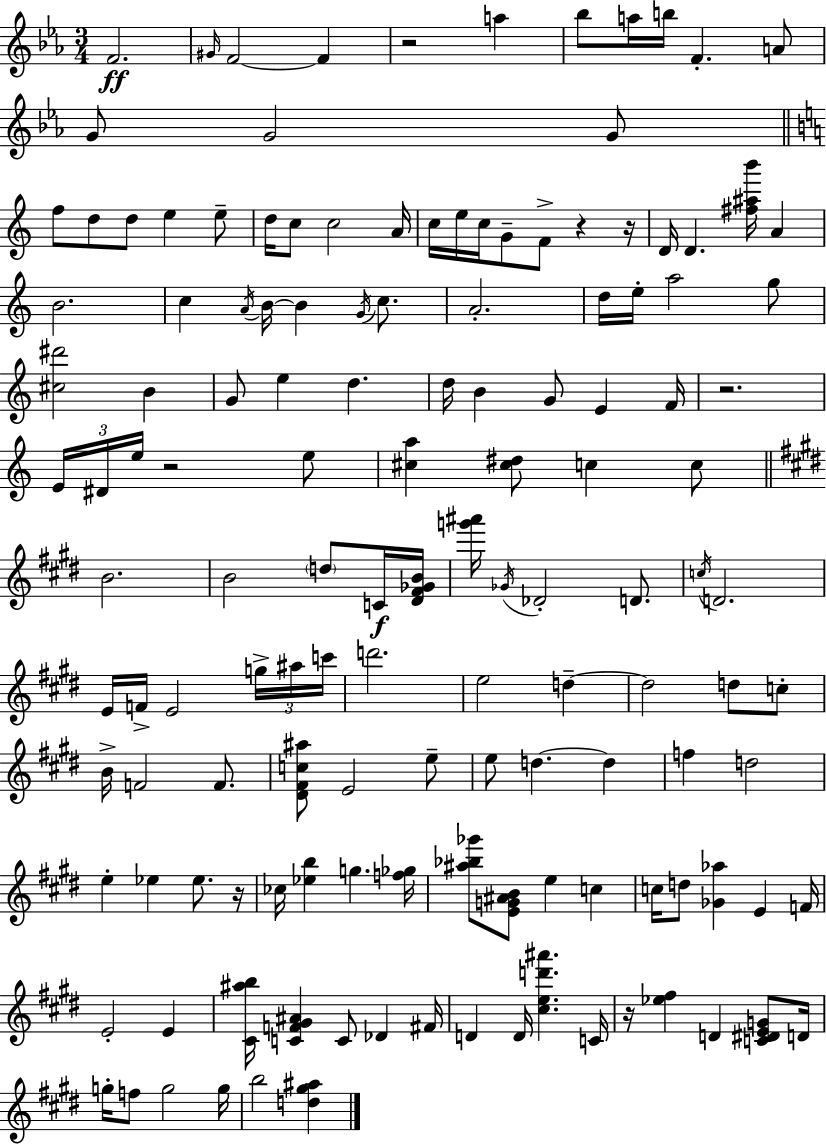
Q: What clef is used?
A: treble